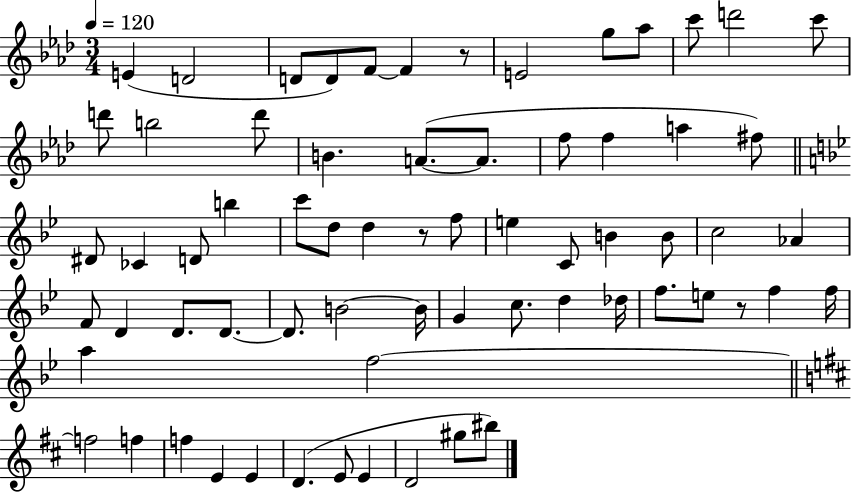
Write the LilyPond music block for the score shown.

{
  \clef treble
  \numericTimeSignature
  \time 3/4
  \key aes \major
  \tempo 4 = 120
  e'4( d'2 | d'8 d'8) f'8~ f'4 r8 | e'2 g''8 aes''8 | c'''8 d'''2 c'''8 | \break d'''8 b''2 d'''8 | b'4. a'8.~( a'8. | f''8 f''4 a''4 fis''8) | \bar "||" \break \key g \minor dis'8 ces'4 d'8 b''4 | c'''8 d''8 d''4 r8 f''8 | e''4 c'8 b'4 b'8 | c''2 aes'4 | \break f'8 d'4 d'8. d'8.~ | d'8. b'2~ b'16 | g'4 c''8. d''4 des''16 | f''8. e''8 r8 f''4 f''16 | \break a''4 f''2~ | \bar "||" \break \key d \major f''2 f''4 | f''4 e'4 e'4 | d'4.( e'8 e'4 | d'2 gis''8 bis''8) | \break \bar "|."
}